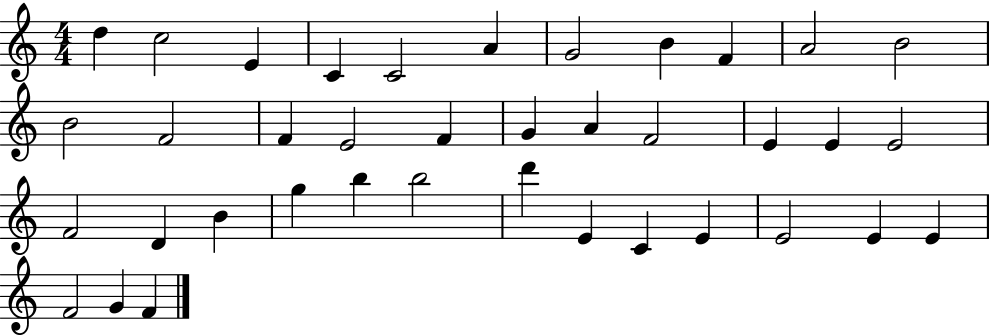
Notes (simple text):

D5/q C5/h E4/q C4/q C4/h A4/q G4/h B4/q F4/q A4/h B4/h B4/h F4/h F4/q E4/h F4/q G4/q A4/q F4/h E4/q E4/q E4/h F4/h D4/q B4/q G5/q B5/q B5/h D6/q E4/q C4/q E4/q E4/h E4/q E4/q F4/h G4/q F4/q